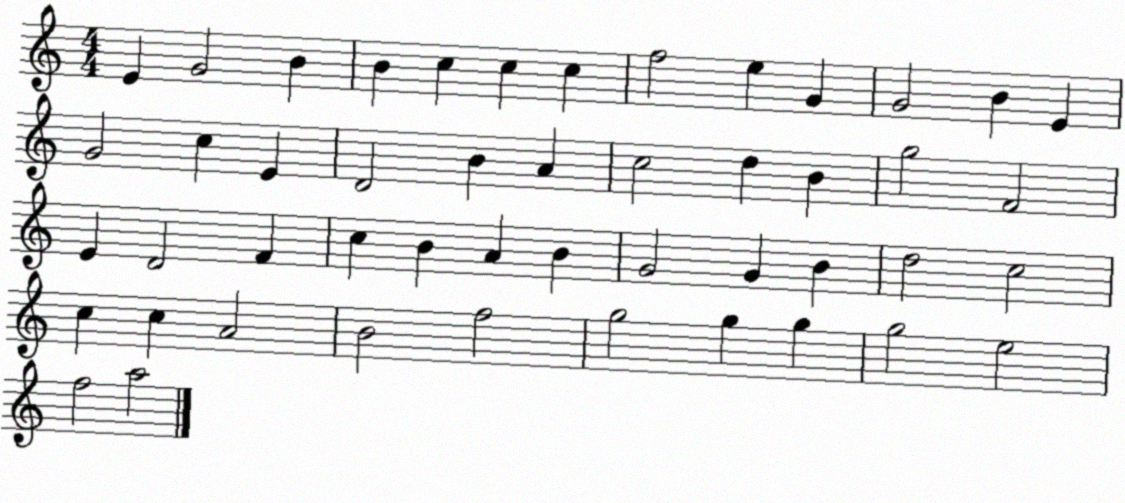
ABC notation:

X:1
T:
M:4/4
L:1/8
K:C
E2 G4 B2 | B2 c2 c2 c2 | f4 e2 G2 | G4 B2 E2 |
G4 c2 E2 | D4 B2 A2 | c4 d2 B2 | g4 F4 |
E2 D4 F2 | c2 B2 A2 B2 | G4 G2 B2 | d4 c4 |
c2 c2 A4 | B4 f4 | g4 g2 g2 | g4 e4 |
f4 a4 |]